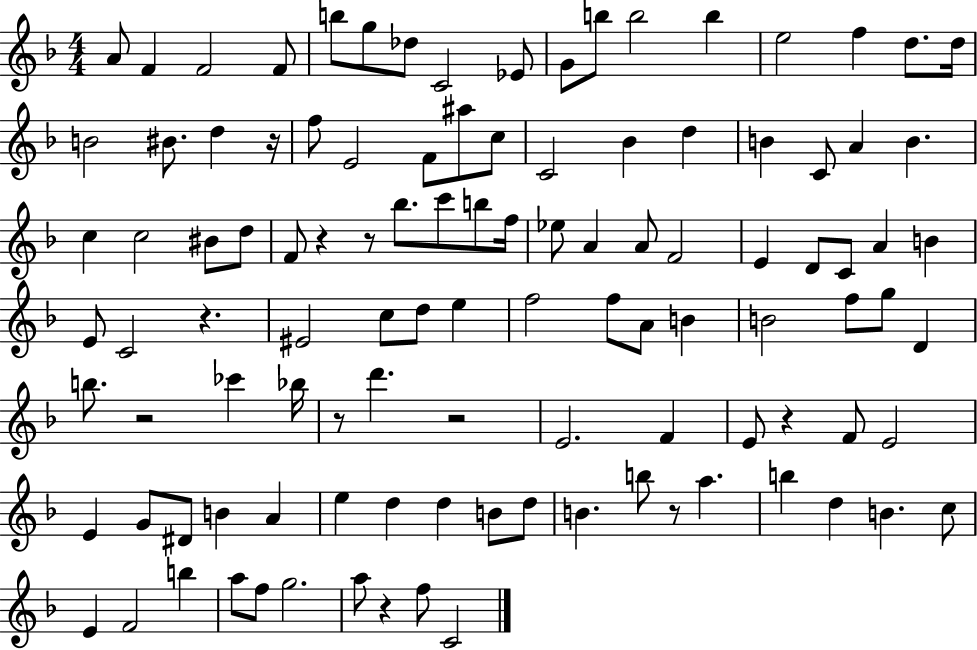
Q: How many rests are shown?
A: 10